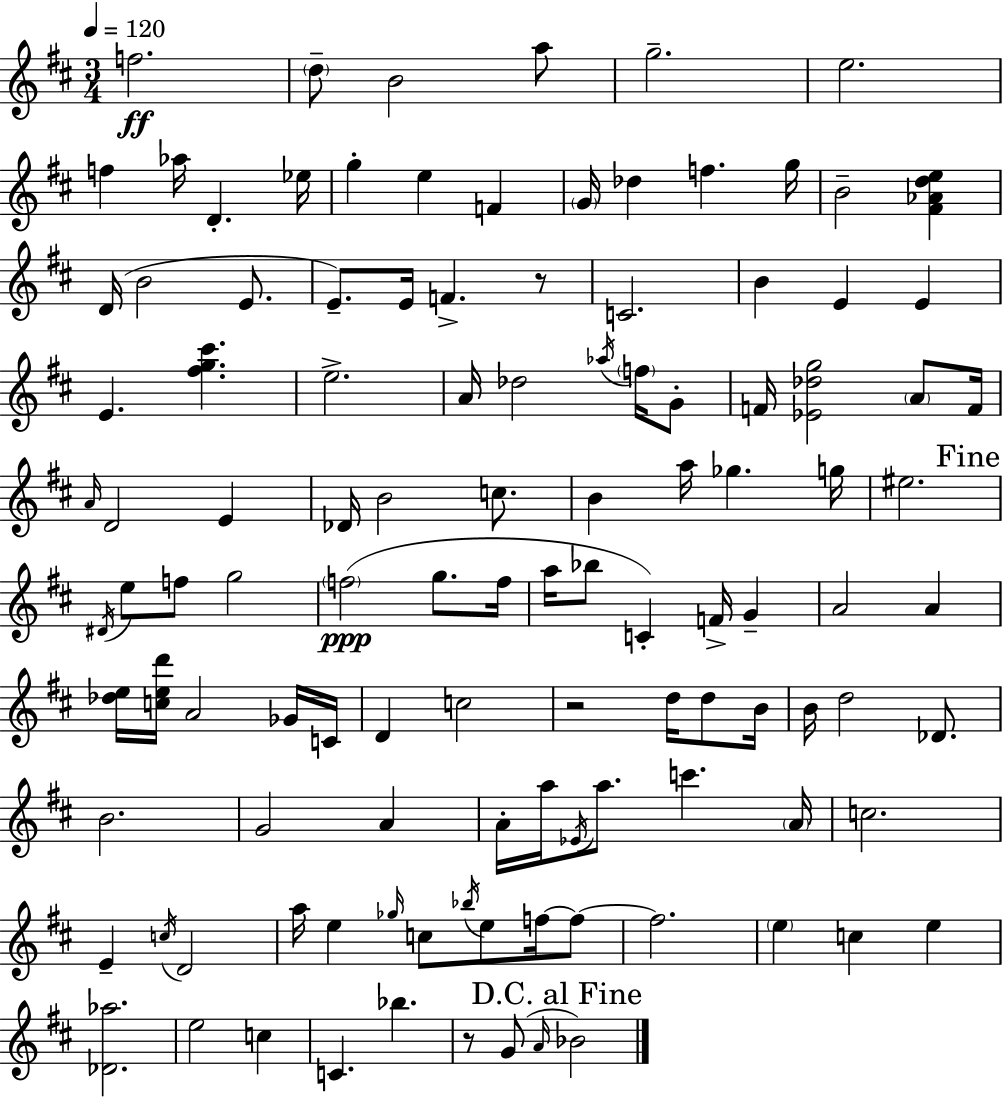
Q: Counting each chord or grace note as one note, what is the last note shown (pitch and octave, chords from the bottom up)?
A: Bb4